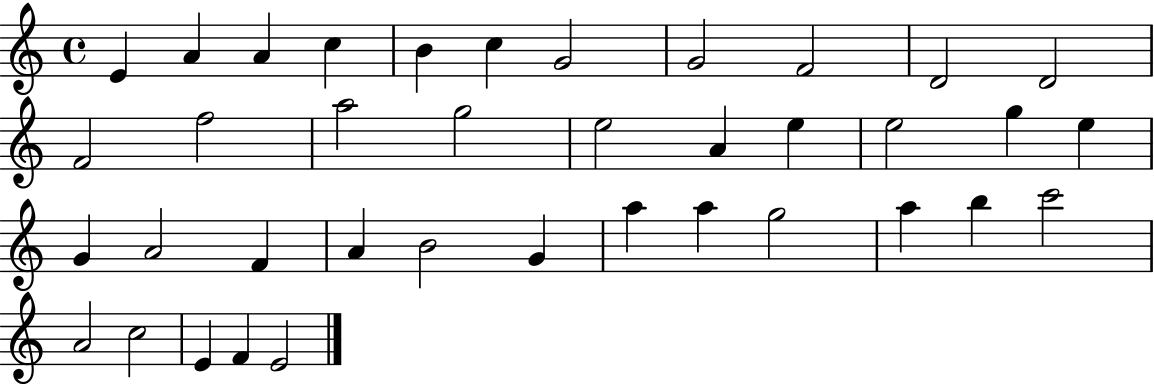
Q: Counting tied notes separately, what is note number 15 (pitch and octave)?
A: G5